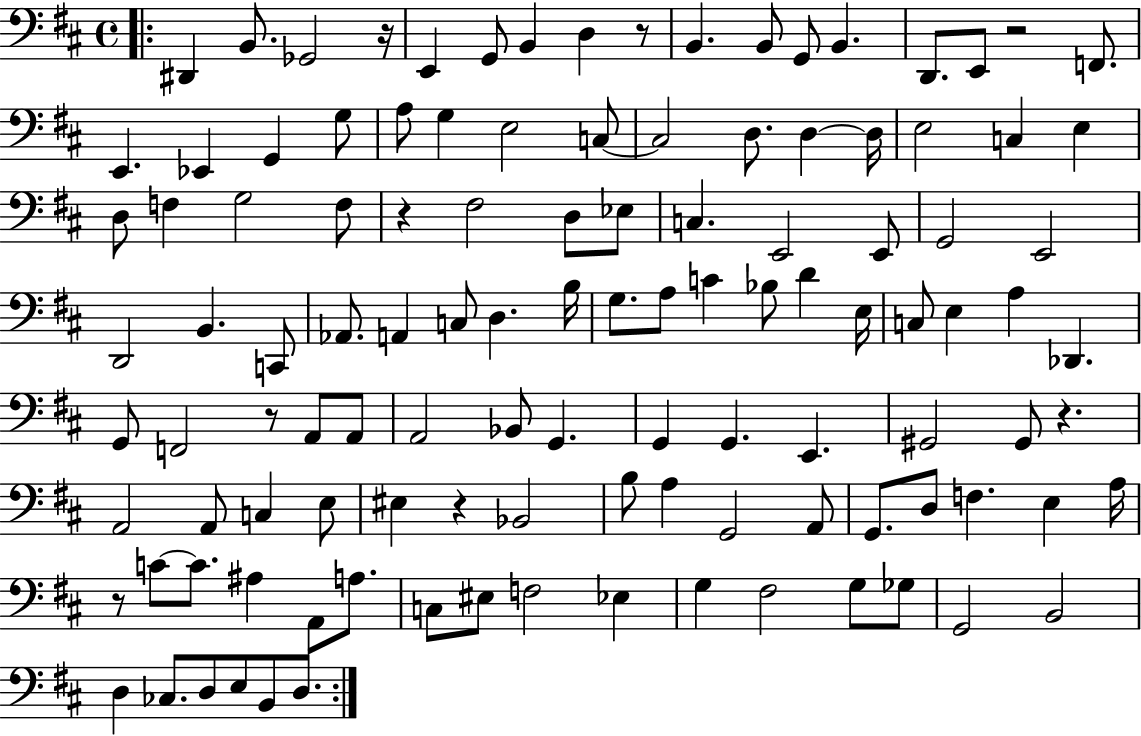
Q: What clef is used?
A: bass